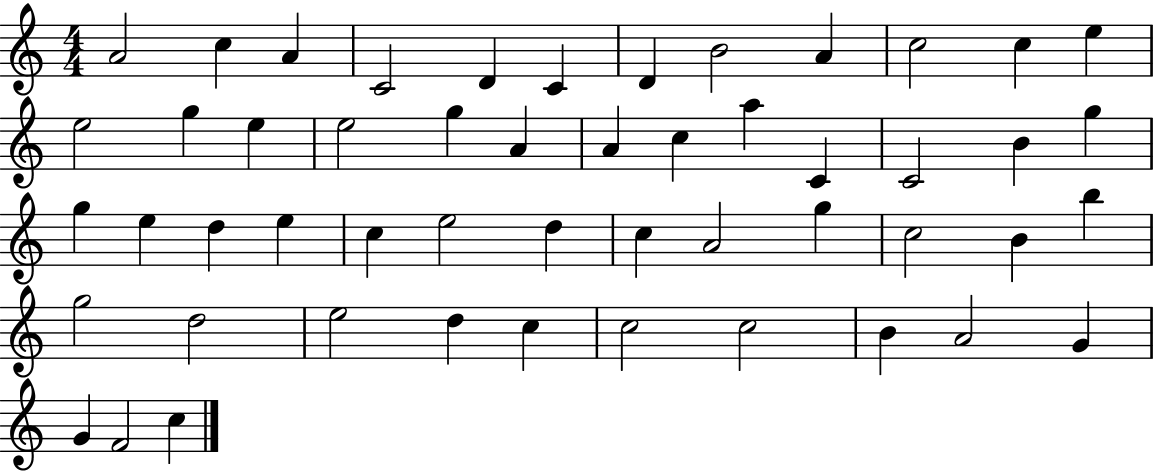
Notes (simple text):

A4/h C5/q A4/q C4/h D4/q C4/q D4/q B4/h A4/q C5/h C5/q E5/q E5/h G5/q E5/q E5/h G5/q A4/q A4/q C5/q A5/q C4/q C4/h B4/q G5/q G5/q E5/q D5/q E5/q C5/q E5/h D5/q C5/q A4/h G5/q C5/h B4/q B5/q G5/h D5/h E5/h D5/q C5/q C5/h C5/h B4/q A4/h G4/q G4/q F4/h C5/q